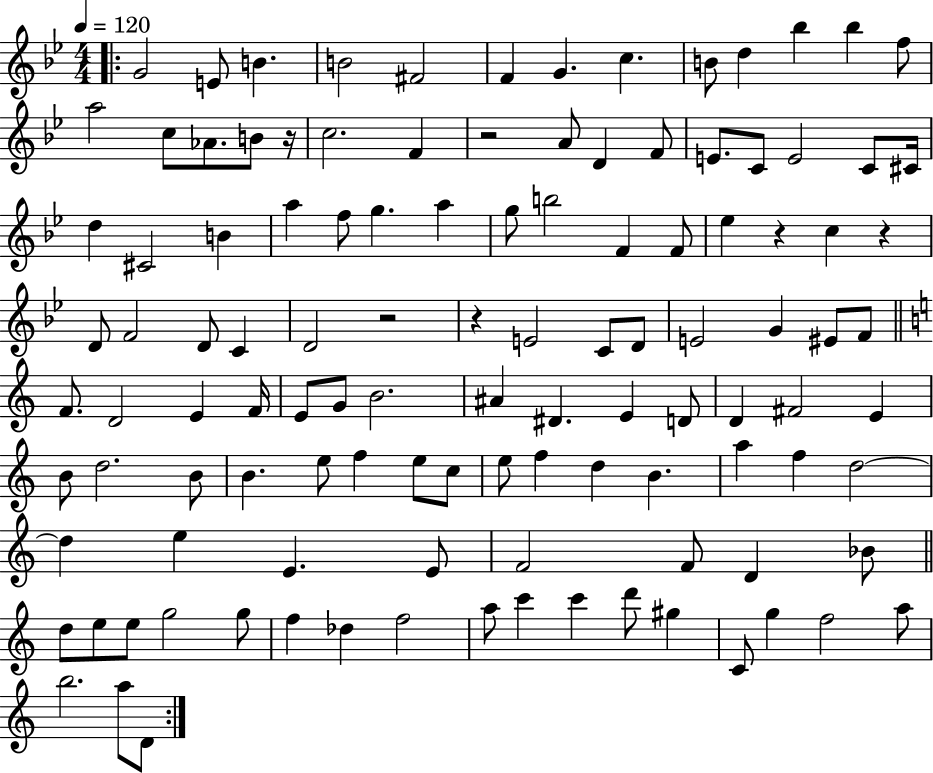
G4/h E4/e B4/q. B4/h F#4/h F4/q G4/q. C5/q. B4/e D5/q Bb5/q Bb5/q F5/e A5/h C5/e Ab4/e. B4/e R/s C5/h. F4/q R/h A4/e D4/q F4/e E4/e. C4/e E4/h C4/e C#4/s D5/q C#4/h B4/q A5/q F5/e G5/q. A5/q G5/e B5/h F4/q F4/e Eb5/q R/q C5/q R/q D4/e F4/h D4/e C4/q D4/h R/h R/q E4/h C4/e D4/e E4/h G4/q E#4/e F4/e F4/e. D4/h E4/q F4/s E4/e G4/e B4/h. A#4/q D#4/q. E4/q D4/e D4/q F#4/h E4/q B4/e D5/h. B4/e B4/q. E5/e F5/q E5/e C5/e E5/e F5/q D5/q B4/q. A5/q F5/q D5/h D5/q E5/q E4/q. E4/e F4/h F4/e D4/q Bb4/e D5/e E5/e E5/e G5/h G5/e F5/q Db5/q F5/h A5/e C6/q C6/q D6/e G#5/q C4/e G5/q F5/h A5/e B5/h. A5/e D4/e